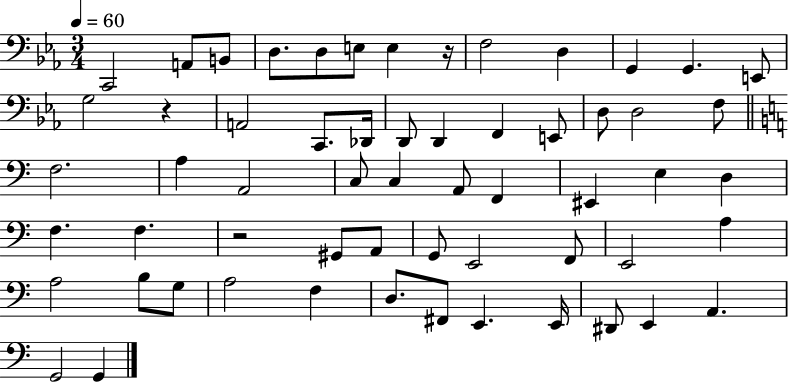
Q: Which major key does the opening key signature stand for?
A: Eb major